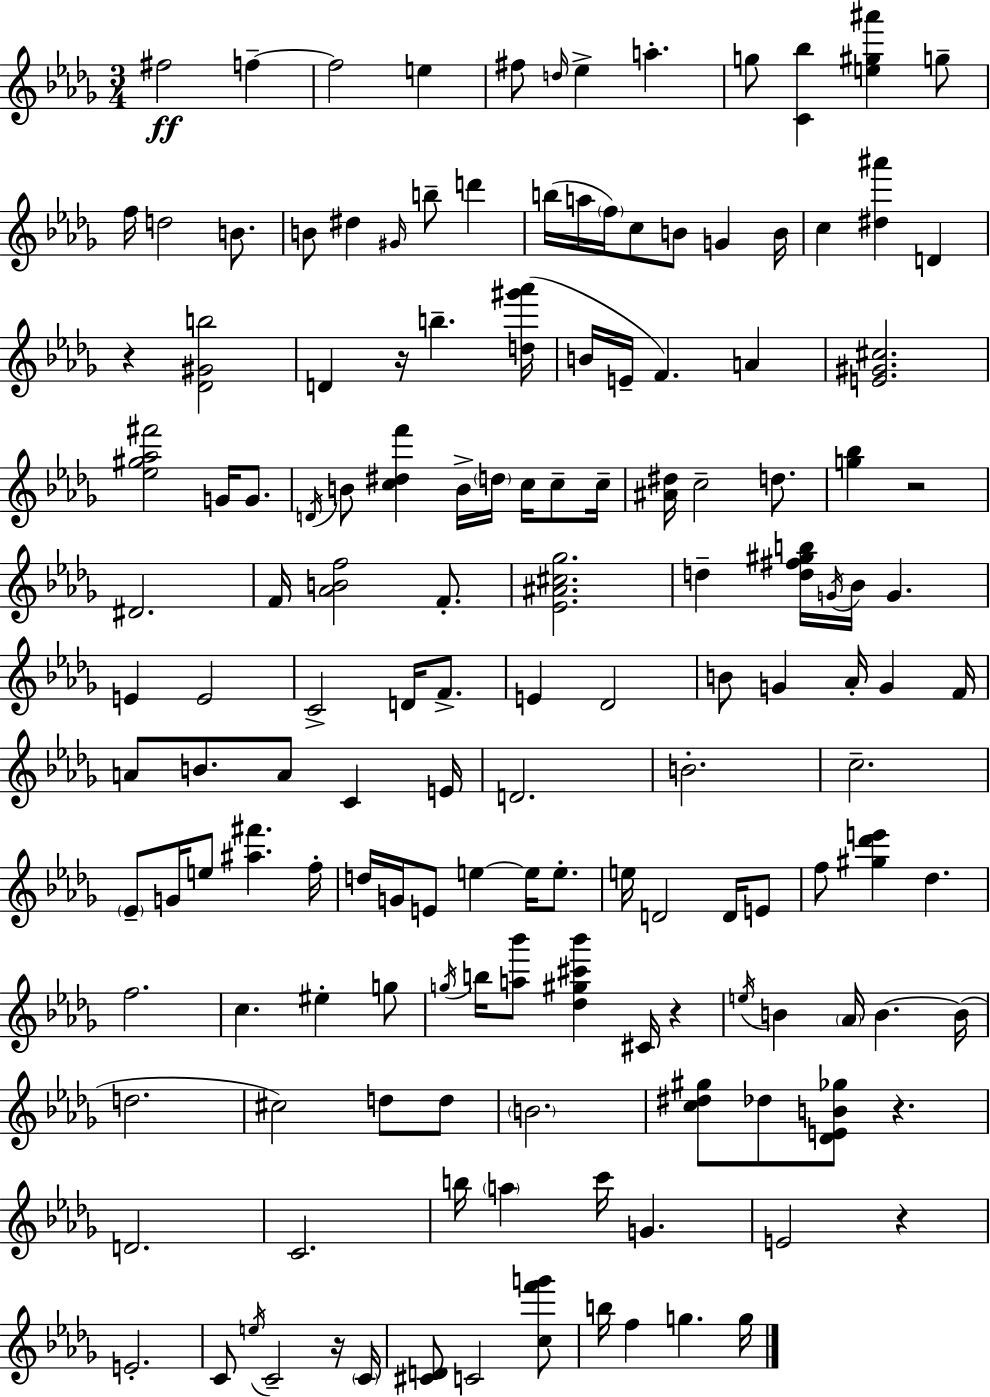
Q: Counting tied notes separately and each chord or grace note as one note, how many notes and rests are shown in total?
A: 150